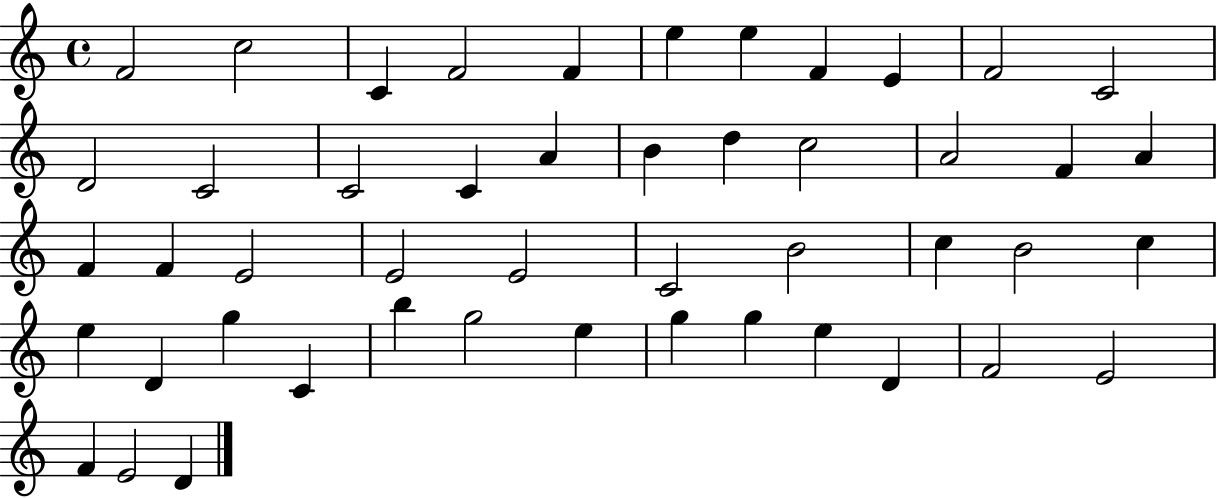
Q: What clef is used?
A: treble